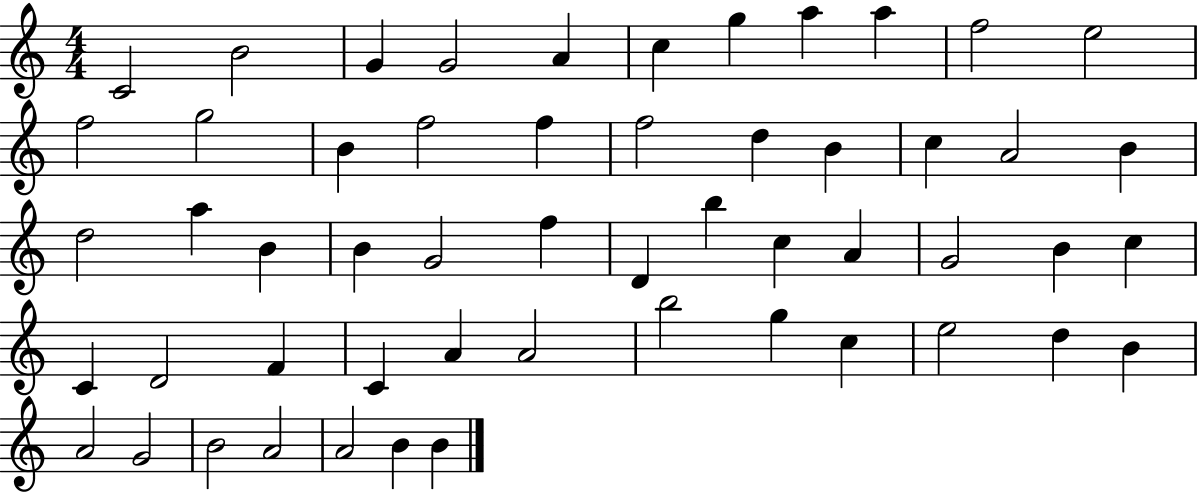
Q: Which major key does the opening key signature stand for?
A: C major